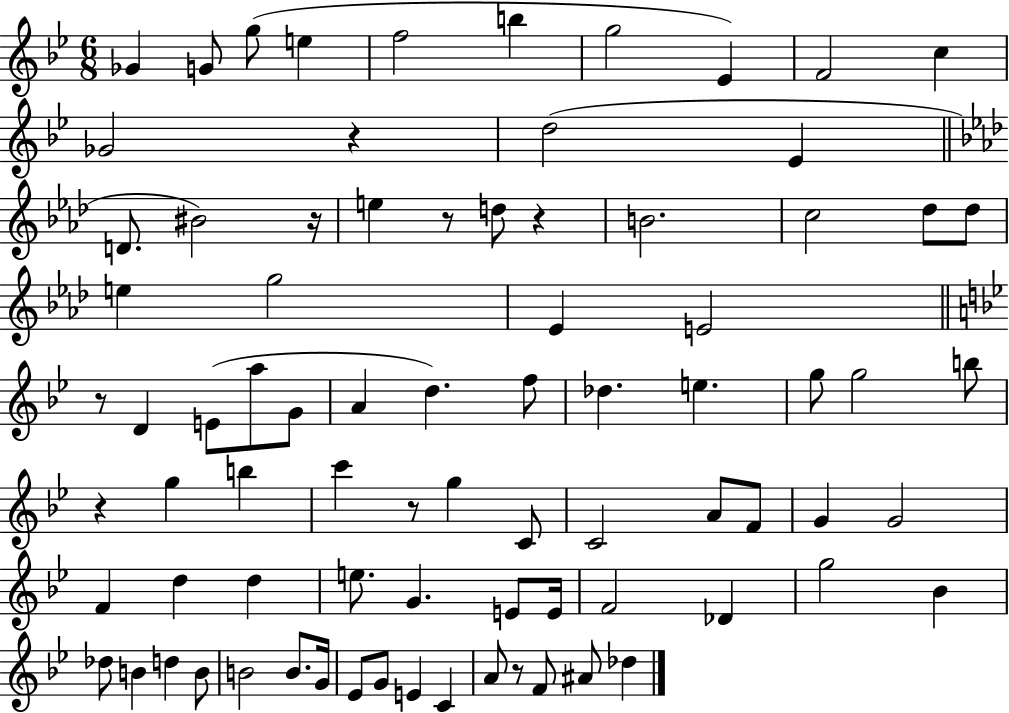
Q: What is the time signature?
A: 6/8